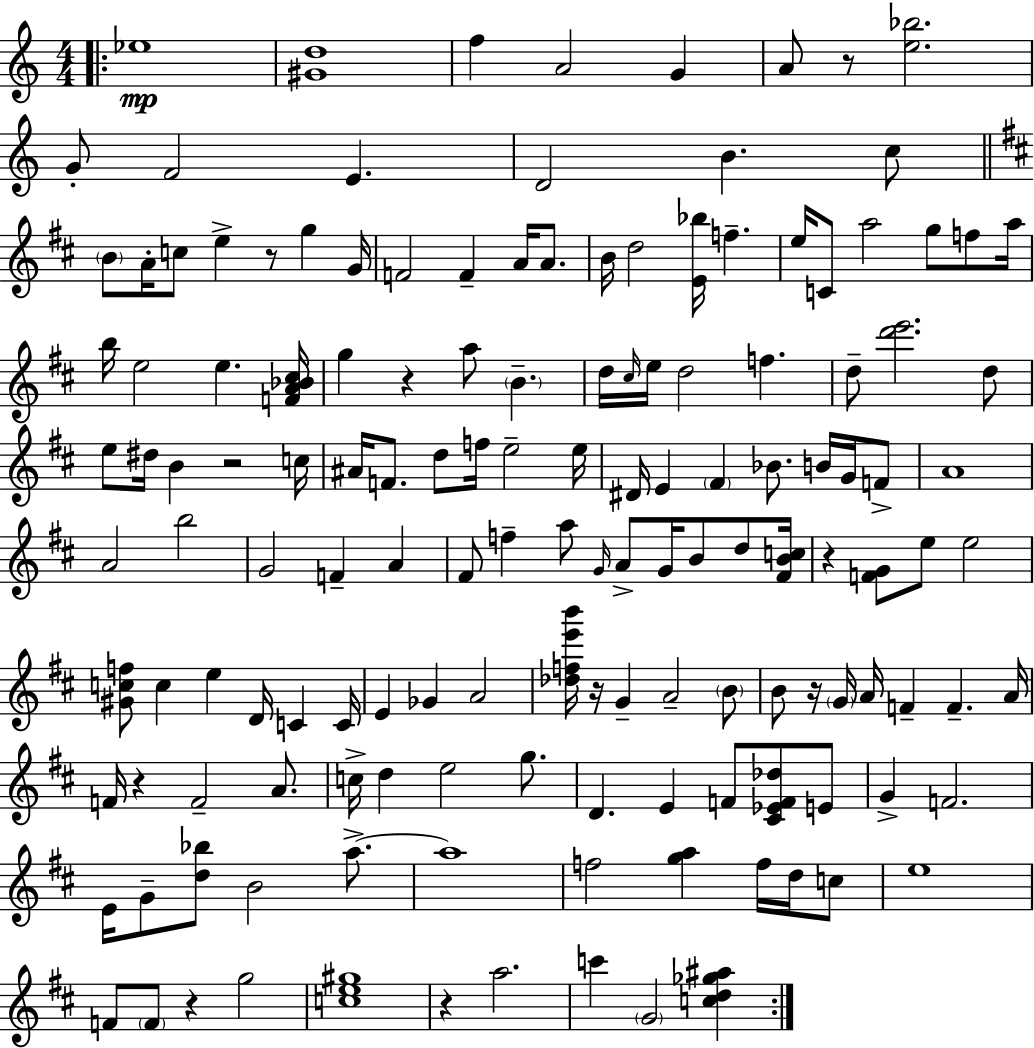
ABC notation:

X:1
T:
M:4/4
L:1/8
K:Am
|: !mp!_e8 | [^Gd]8 | f2 A4 G2 | A z [e_b]6 |
.G F4 E3 | D4 B3 c ||
K:D
B .A/2 =c !accent!e2 z g2 G/2 | =F4 !tenuto!=F2 A/2 A3/2 | B/2 d4 [E_b]/2 !tenuto!=f3 | e/2 =C a4 g =f a/2 |
b/2 e4 e3 [=FA_Bc]/2 | g2 z2 a !tenuto!B3 | d/2 {c/2} e/2 d4 =f3 | !tenuto!d [d'e']6 d |
e ^d/2 B2 z4 =c/2 | ^A/2 =F3/2 d =f/2 !tenuto!e4 e/2 | ^D/2 E2 F2 _B3/2 =B/2 G/2 !accent!=F | A8 |
A4 b4 | G4 !tenuto!=F2 A2 | F !tenuto!=f2 a {G/2} !accent!A G/2 B d [^FB=c]/2 | z2 [=FG] e e4 |
[^G=c=f] =c2 e2 D/2 =C2 =C/2 | E2 _G2 A4 | [_d=fe'b']/2 z/2 !tenuto!G2 !tenuto!A4 B | B z/2 G/2 A/2 !tenuto!=F2 !tenuto!=F3 A/2 |
=F/2 z2 !tenuto!=F4 A3/2 | !accent!=c/2 d2 e4 g3/2 | D3 E2 =F [C_E=F_d] =E | !accent!G2 =F6 |
E/2 !tenuto!G [d_b] =B4 !accent!a3/2- | a8 | =f4 [ga]2 =f/2 d/2 =c | e8 |
=F =F z2 g4 | [=ce^g]8 | z2 a6 | =c'2 G4 [=cd_g^a]2 :|